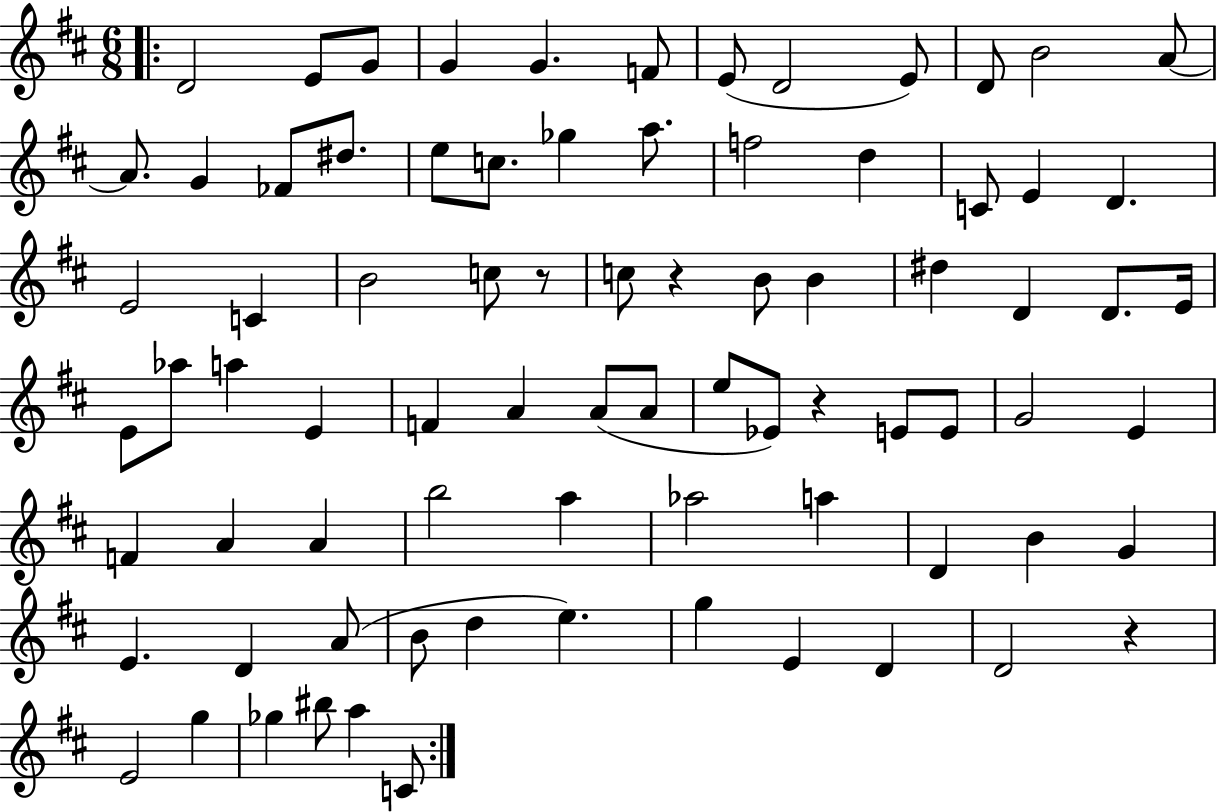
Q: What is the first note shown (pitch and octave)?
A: D4